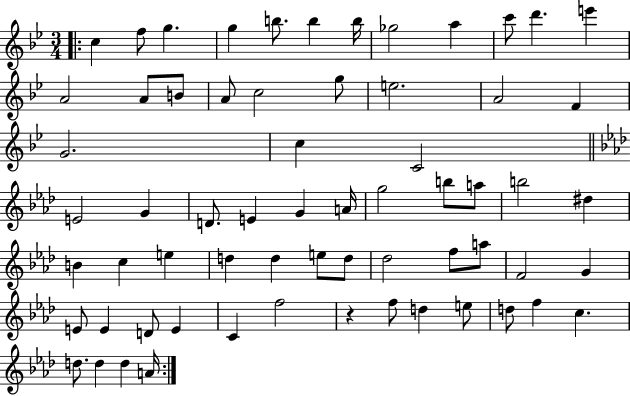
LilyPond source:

{
  \clef treble
  \numericTimeSignature
  \time 3/4
  \key bes \major
  \repeat volta 2 { \bar ".|:" c''4 f''8 g''4. | g''4 b''8. b''4 b''16 | ges''2 a''4 | c'''8 d'''4. e'''4 | \break a'2 a'8 b'8 | a'8 c''2 g''8 | e''2. | a'2 f'4 | \break g'2. | c''4 c'2 | \bar "||" \break \key aes \major e'2 g'4 | d'8. e'4 g'4 a'16 | g''2 b''8 a''8 | b''2 dis''4 | \break b'4 c''4 e''4 | d''4 d''4 e''8 d''8 | des''2 f''8 a''8 | f'2 g'4 | \break e'8 e'4 d'8 e'4 | c'4 f''2 | r4 f''8 d''4 e''8 | d''8 f''4 c''4. | \break d''8. d''4 d''4 a'16 | }
}